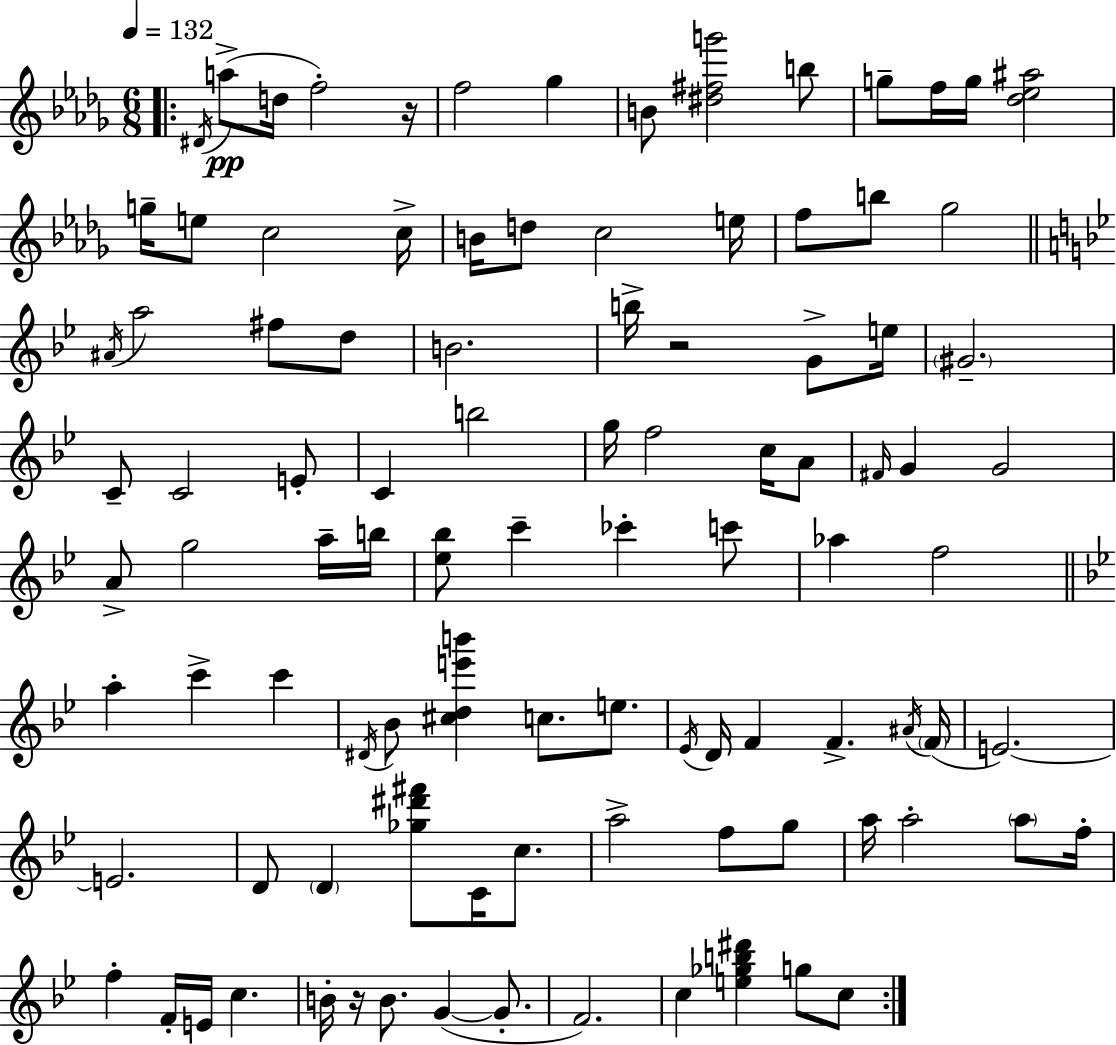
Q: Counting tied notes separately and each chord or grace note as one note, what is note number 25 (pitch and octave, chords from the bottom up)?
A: A#4